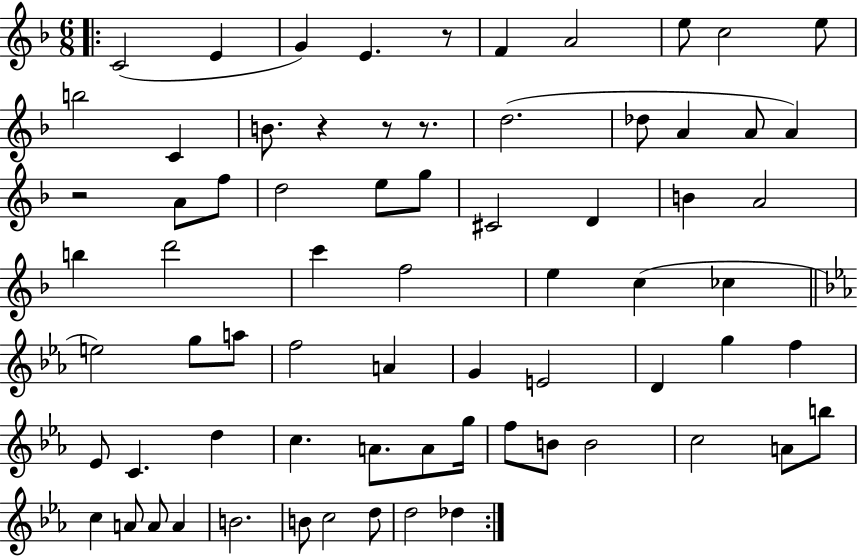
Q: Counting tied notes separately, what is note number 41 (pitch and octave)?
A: D4